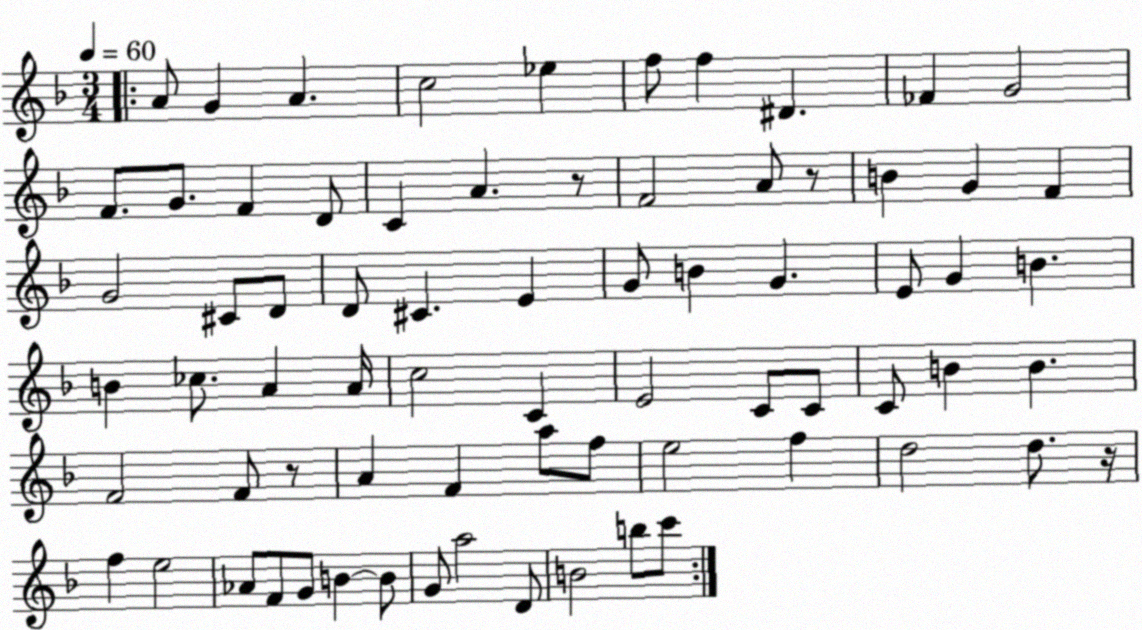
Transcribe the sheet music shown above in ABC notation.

X:1
T:
M:3/4
L:1/8
Q:1/4=60
K:F
|: A G2 A3 | c4 _e2 | f f2 ^D3 | _F2 G4 |
F3/2 G3/2 F2 D | C2 A3 z | F4 A z | =B2 G2 F2 |
G4 ^C D | D ^C3 E2 | G =B2 G3 | E G2 =B3 |
=B2 _c3/2 A2 A/2 | c4 C2 | E4 C C | C =B2 =B3 |
F4 F z | A2 F2 a f | e4 f2 | d4 d3/2 z/2 |
f2 e4 | _A F G =B2- =B | G a4 D | =B4 =b c' :|